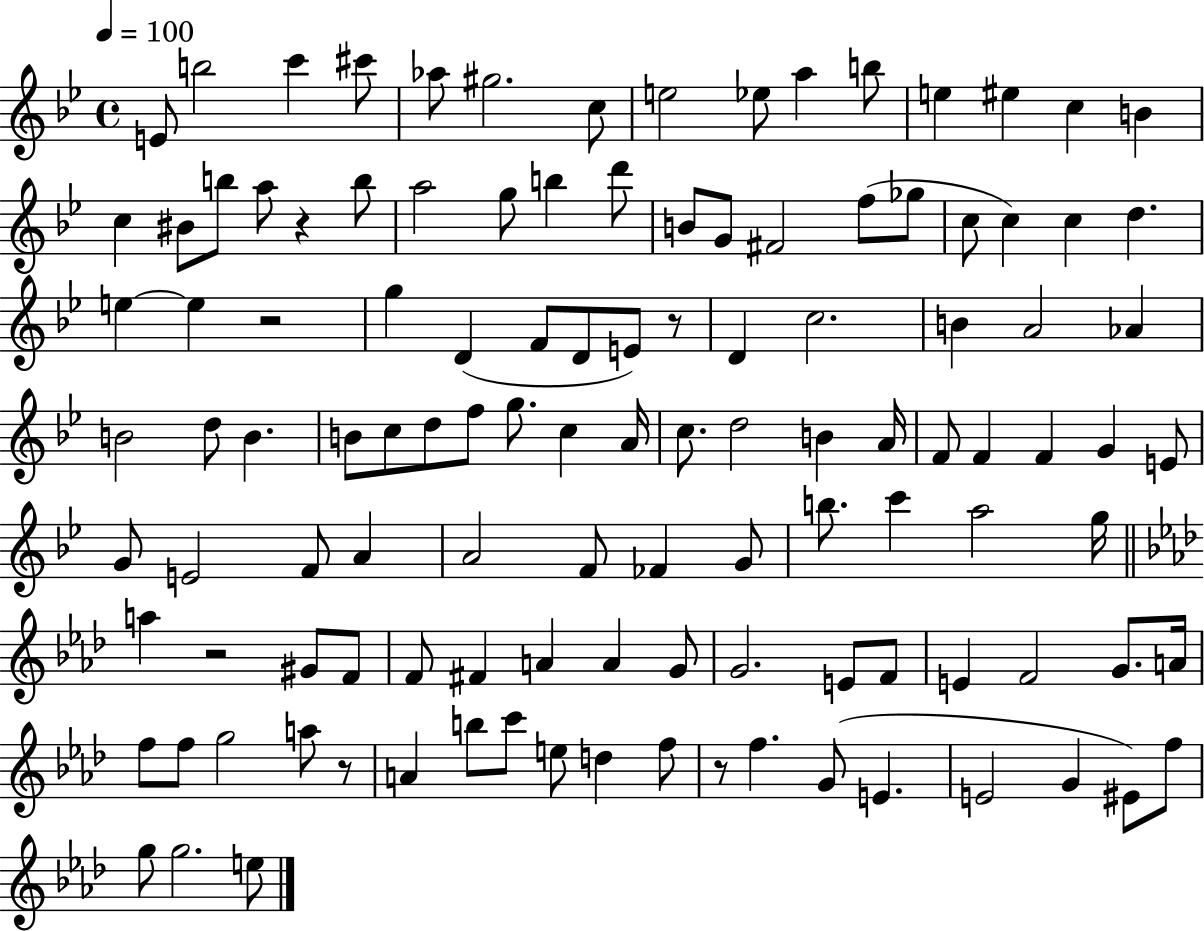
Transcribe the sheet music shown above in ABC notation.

X:1
T:
M:C
L:1/8
Q:1/4=100
K:Bb
=E =b4 c'2 ^c' | _a ^g6 c | =e4 _e a2 =b | =e2 ^e2 c2 =B2 |
c2 ^B =b a z2 =b | a4 g =b2 d' | =B G ^F4 (=f _g | c c2) c2 d3 |
=e2- =e2 z4 | g2 (D2 F D =E) z | D2 c6 | =B2 A4 _A2 |
=B4 d =B3 | =B c d f g3/2 c2 A/2 | c3/2 d4 =B2 A/2 | F F2 F2 G2 =E |
G =E4 F A2 | A4 F _F2 G | =b3/2 c'2 a4 g/2 ||
K:Ab
=a2 z4 ^G F | F ^F2 =A2 =A2 G | G6 =E F | =E2 F4 G3/2 =A/2 |
f f g4 =a z | =A2 =b c' =e =d2 f | z f3 (G =E3 | =E4 G2 ^E) f |
g g6 =e |]